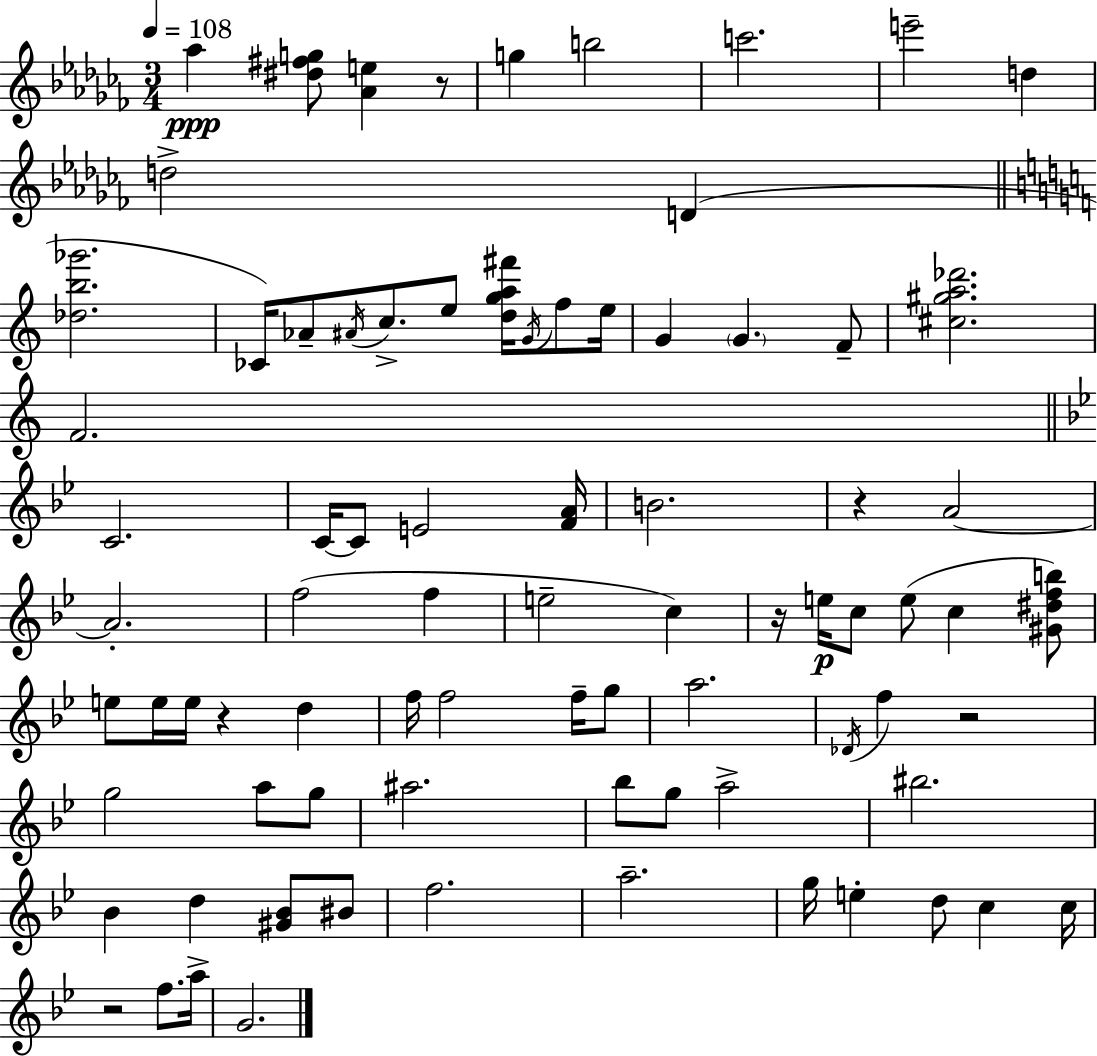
{
  \clef treble
  \numericTimeSignature
  \time 3/4
  \key aes \minor
  \tempo 4 = 108
  aes''4\ppp <dis'' fis'' g''>8 <aes' e''>4 r8 | g''4 b''2 | c'''2. | e'''2-- d''4 | \break d''2-> d'4( | \bar "||" \break \key c \major <des'' b'' ges'''>2. | ces'16) aes'8-- \acciaccatura { ais'16 } c''8.-> e''8 <d'' g'' a'' fis'''>16 \acciaccatura { g'16 } f''8 e''16 | g'4 \parenthesize g'4. f'8-- | <cis'' gis'' a'' des'''>2. | \break f'2. | \bar "||" \break \key bes \major c'2. | c'16~ c'8 e'2 <f' a'>16 | b'2. | r4 a'2~ | \break a'2.-. | f''2( f''4 | e''2-- c''4) | r16 e''16\p c''8 e''8( c''4 <gis' dis'' f'' b''>8) | \break e''8 e''16 e''16 r4 d''4 | f''16 f''2 f''16-- g''8 | a''2. | \acciaccatura { des'16 } f''4 r2 | \break g''2 a''8 g''8 | ais''2. | bes''8 g''8 a''2-> | bis''2. | \break bes'4 d''4 <gis' bes'>8 bis'8 | f''2. | a''2.-- | g''16 e''4-. d''8 c''4 c''16 | \break r2 f''8. a''16-> | g'2. | \bar "|."
}